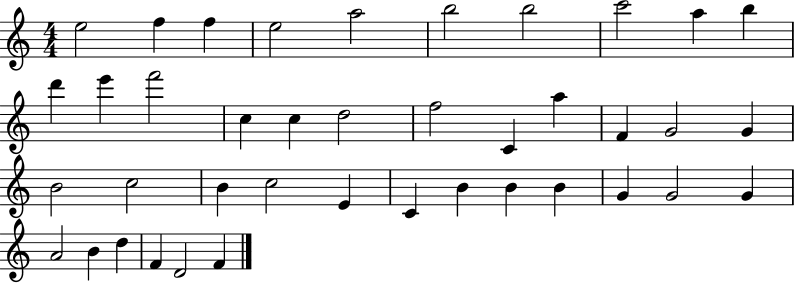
X:1
T:
M:4/4
L:1/8
K:C
e4 f2 f2 | e4 a4 | b4 b4 | c'4 a2 b2 |
d'2 e'2 f'4 | c2 c2 d4 | f4 C2 a2 | F2 G4 G2 |
B4 c4 | B2 c4 E2 | C2 B2 B2 B2 | G2 G4 G2 |
A4 B2 d2 | F2 D4 F2 |]